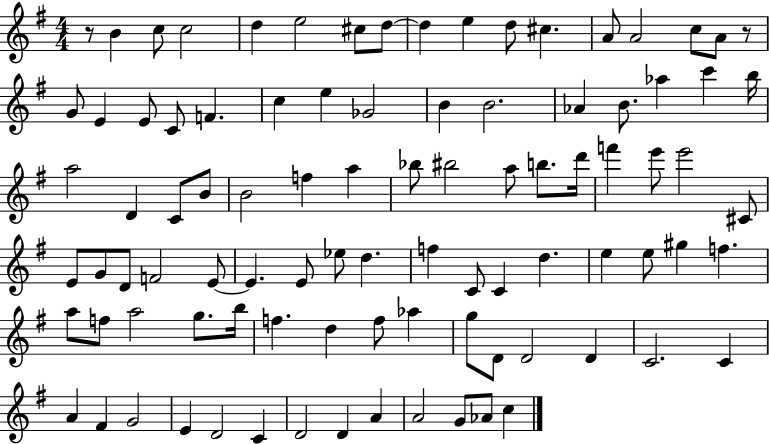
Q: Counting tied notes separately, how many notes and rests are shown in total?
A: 93